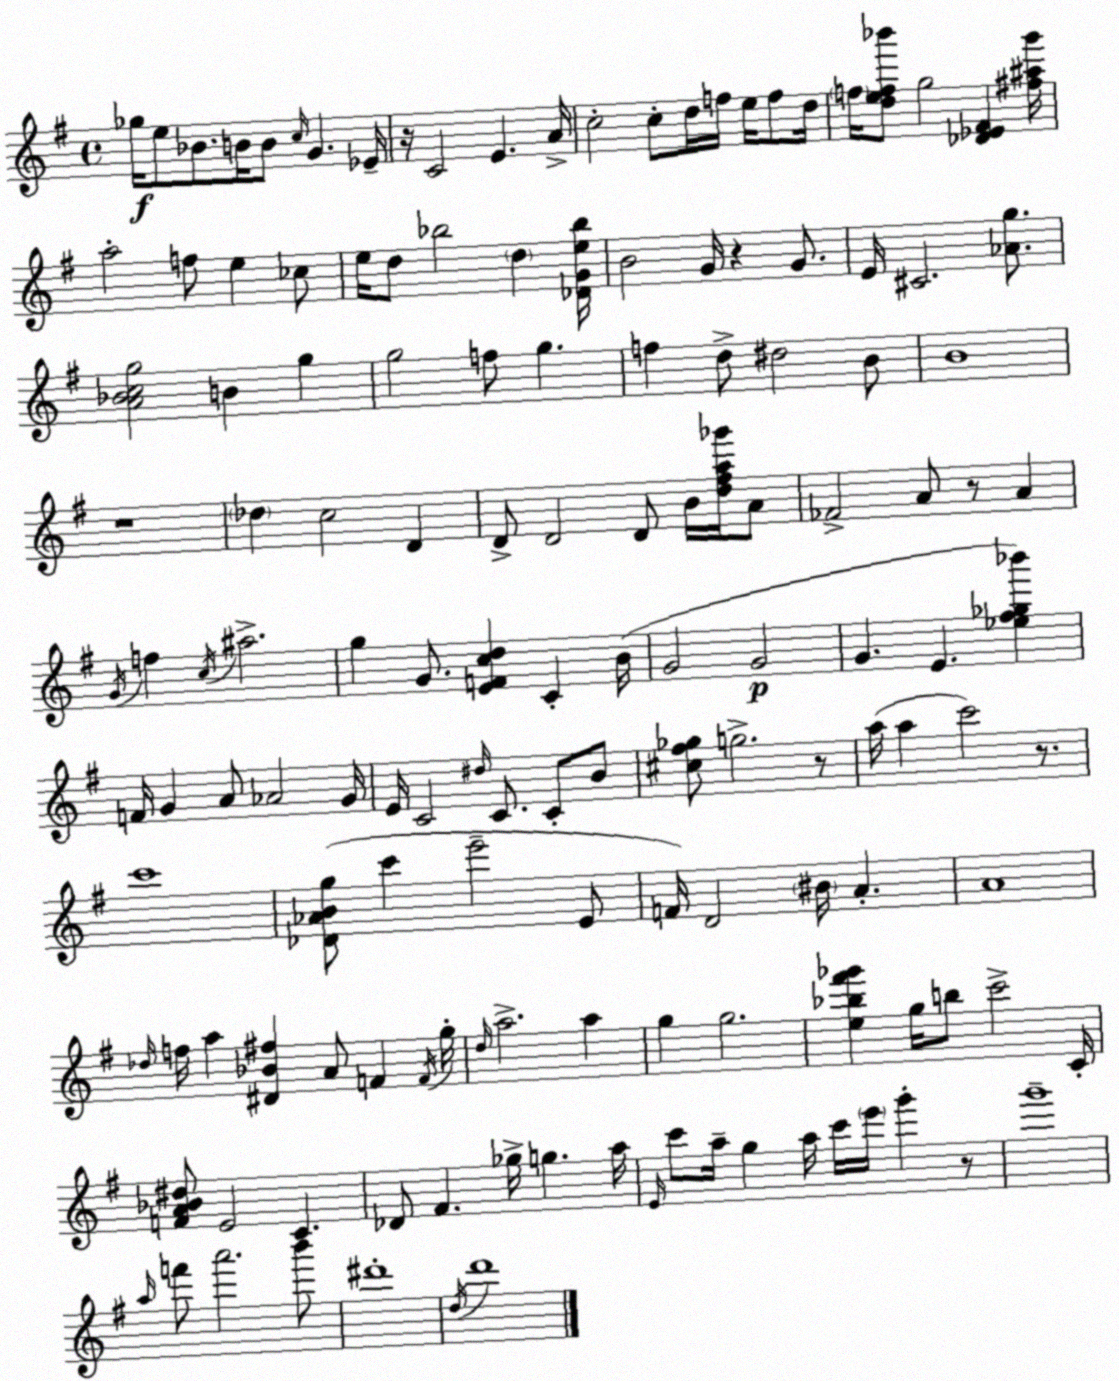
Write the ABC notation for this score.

X:1
T:
M:C
L:1/8
K:G
!f!_g/2 e _B3/2 =B/2 =B {c/2} =G3 !tenuto!_E/2 | z/2 C4 E3 !accent!A/2 | .c4 .c d/2 =f/2 e/2 =f d/2 | =f/2 [de=f_b'] g4 [_D_E^F]2 [^f^ag']/2 |
.a4 =f e2 _c | e/2 d _b4 d2 [_DGe_b]/2 | B4 G/2 z2 G3/2 | E/2 ^C6 [_Ag]3/2 |
[A_Bcg]4 =B2 g2 | g4 =f g3 | =f2 !accent!d ^d4 B | B8 |
z8 | _d2 c4 =D2 | !accent!D D4 D B/2 [dfa_g']/2 A | !accent!_F4 A z A2 |
{/G/2} =f2 {/c/2} !accent!^a6 | g2 G3/2 [E=Fcd]2 .C2 (B/2 | G4 !p!G4 | G3 E3 [_ef_g_b']2) |
=F/2 G2 A _A4 G/2 | E/2 C4 {^d/2} C3/2 .C B | [^cf_g] !accent!=g6 z | (a/2 a2 c'4) z3/2 |
c'8 | ([_D_ABg] c'2 !tenuto!e'4 E | =F/2) D4 ^B/2 .A3 | A8 |
{_d/2} =f/2 a2 [^D_B^f]2 A =F2 {/=F/2} .g/2 | {d/2} !accent!a6 a2 | g2 g6 | [e_bf'_g']2 =g/2 =b !accent!c'4 .C/2 |
[=FA_B^d] E4 C3 | _D F3 !accent!_g/2 =g3 a/2 | {E/2} c' !tenuto!a/2 g2 a/2 c'/2 e'/2 .g'2 z | !tenuto!g'8 |
{a/2} =f' a'6 b' | .^d'8 | {/d/2} d'8 |]